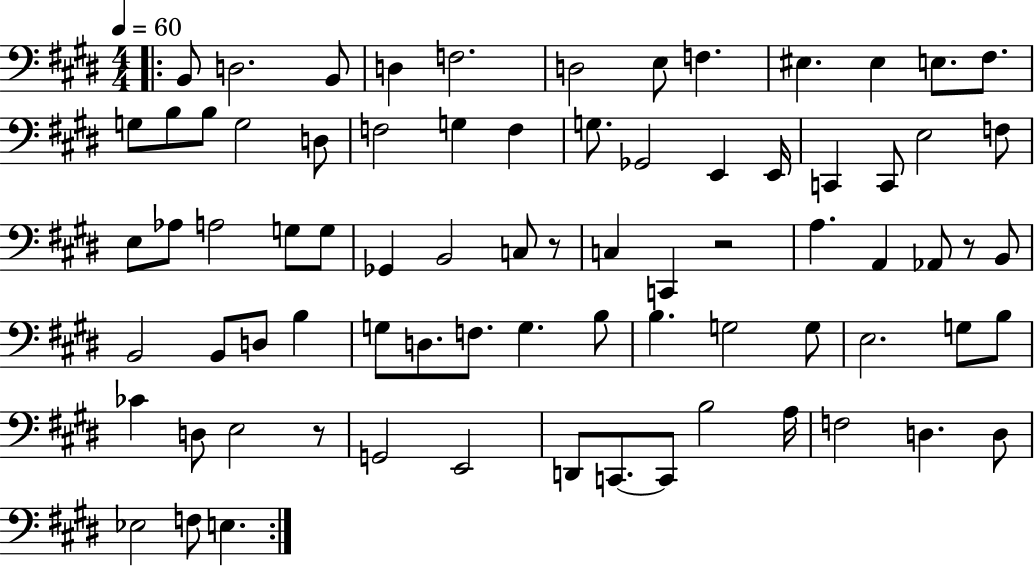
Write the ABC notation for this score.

X:1
T:
M:4/4
L:1/8
Q:1/4=60
K:E clef=bass
|: B,, =D,6 B,, | =D,2 =F,6 | =D,4 E, =F,3 | ^E,3 ^E,2 =E,3/2 F,3/2 |
=G, B, B, =G,4 =D, | =F,4 =G,2 =F,2 | =G,3/2 _G,,4 E,,2 E,,/2 | =C,,2 =C,, E,4 =F, |
E, _A, =A,4 =G, =G, | _G,,2 B,,4 =C, z | =C,2 =C,,2 z4 | A,3 A,,2 _A,, z B,, |
B,,4 B,, =D, B,2 | =G, =D,3/2 =F,3/2 =G,3 B, | B,3 =G,4 =G, | E,6 =G, B, |
_C2 =D, E,4 z | =G,,4 E,,4 | =D,, =C,,3/2- =C,, B,4 A,/2 | =F,4 =D,3 =D, |
_E,4 =F, =E,3 :|